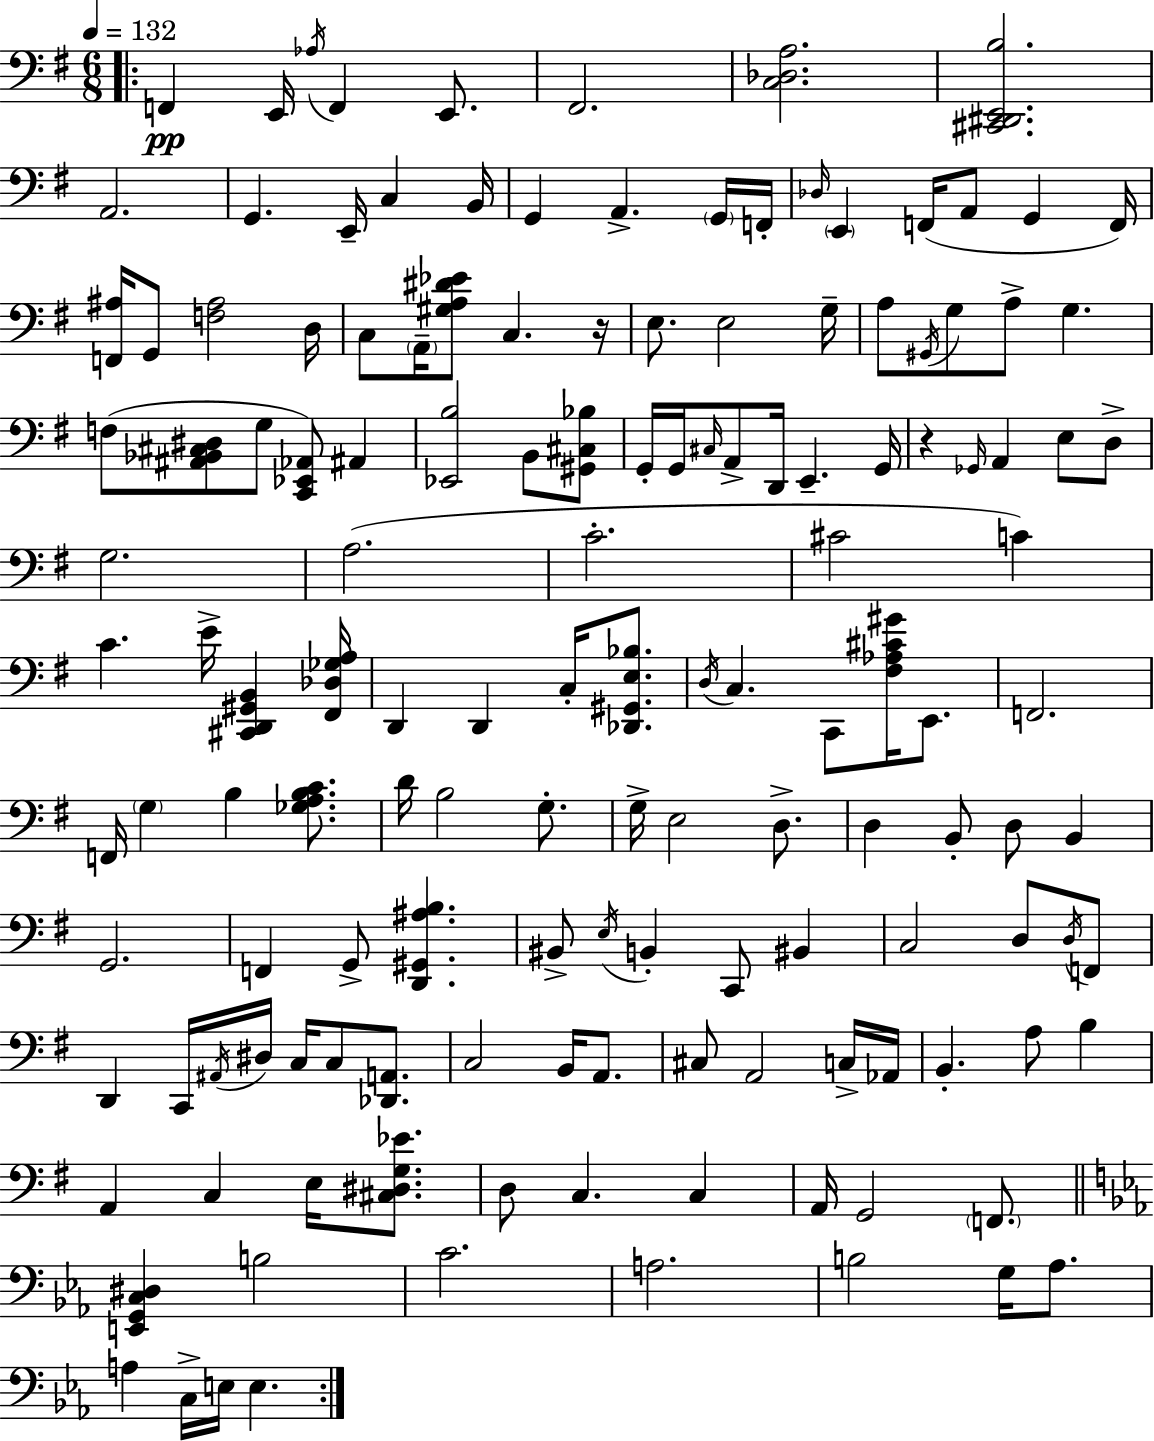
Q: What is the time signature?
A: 6/8